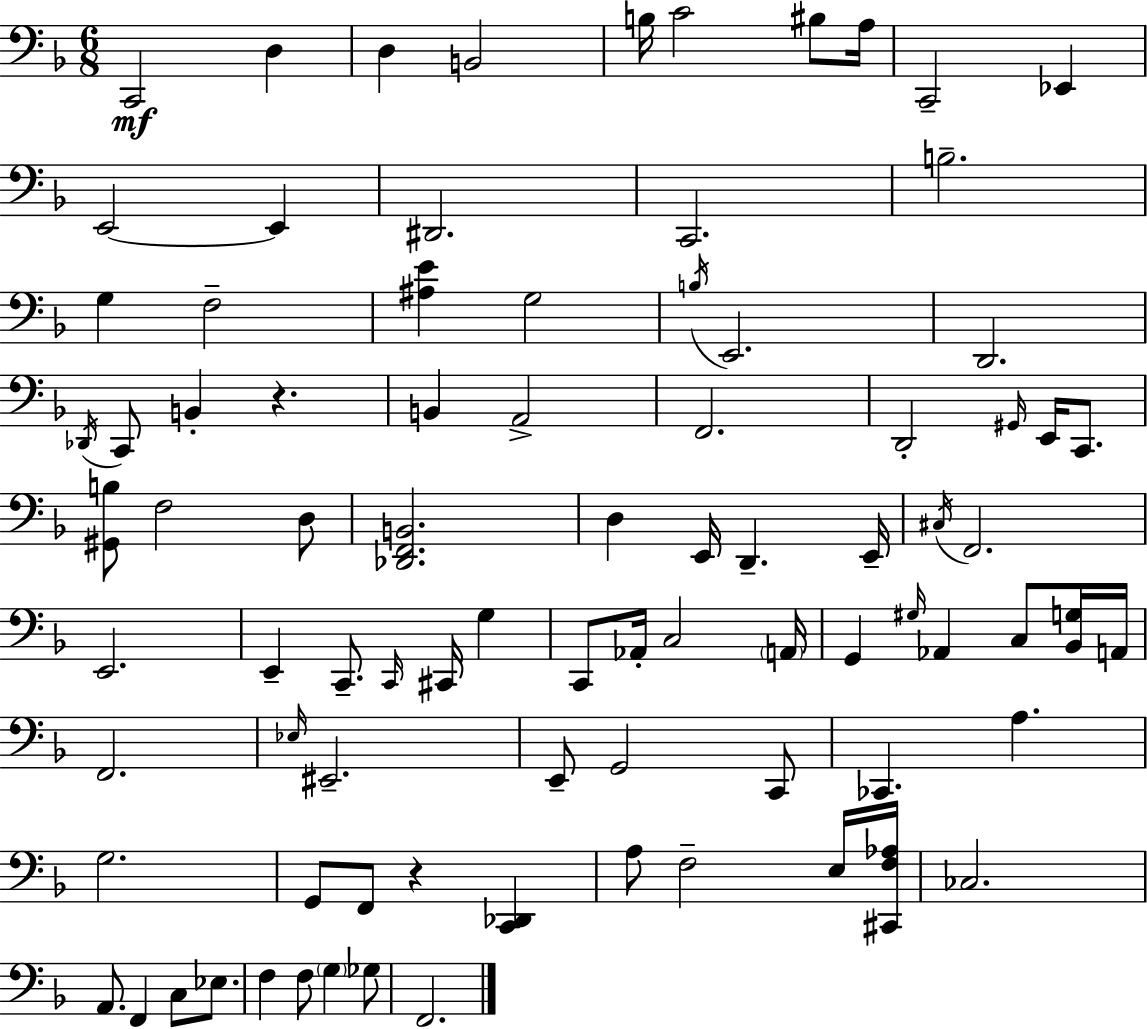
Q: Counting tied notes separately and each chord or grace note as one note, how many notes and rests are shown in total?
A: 86